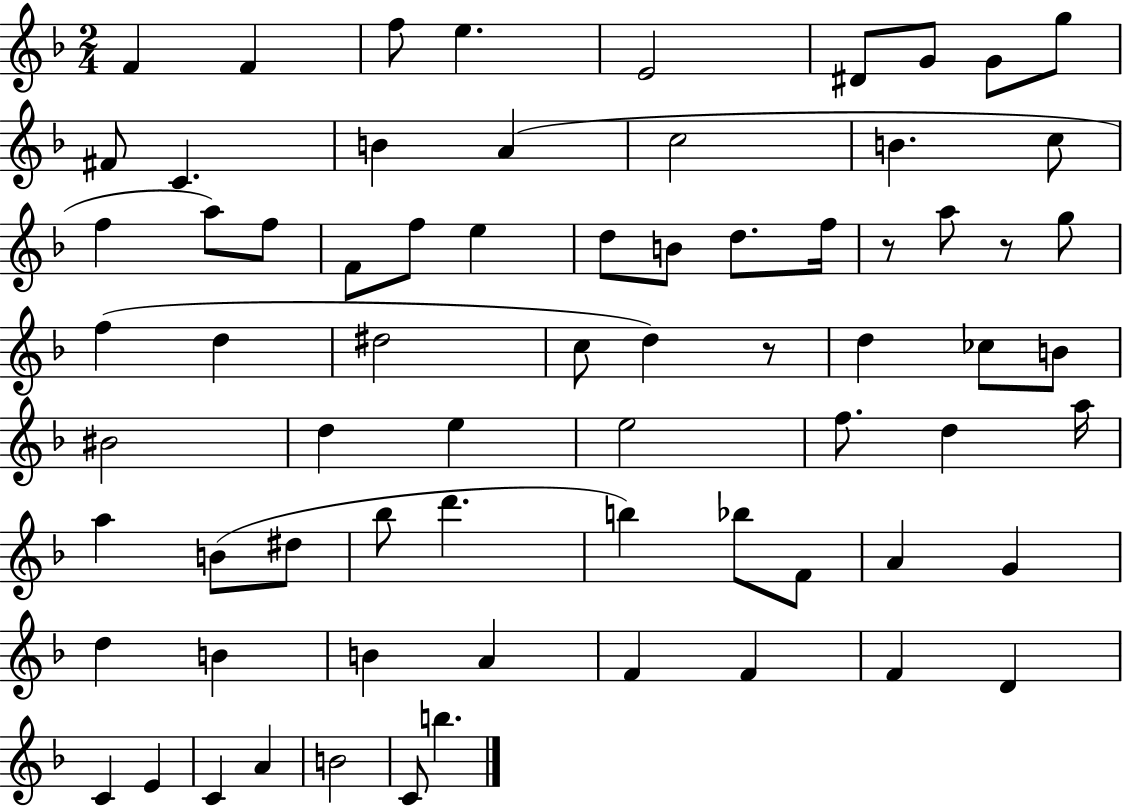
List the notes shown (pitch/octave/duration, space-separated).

F4/q F4/q F5/e E5/q. E4/h D#4/e G4/e G4/e G5/e F#4/e C4/q. B4/q A4/q C5/h B4/q. C5/e F5/q A5/e F5/e F4/e F5/e E5/q D5/e B4/e D5/e. F5/s R/e A5/e R/e G5/e F5/q D5/q D#5/h C5/e D5/q R/e D5/q Cb5/e B4/e B#4/h D5/q E5/q E5/h F5/e. D5/q A5/s A5/q B4/e D#5/e Bb5/e D6/q. B5/q Bb5/e F4/e A4/q G4/q D5/q B4/q B4/q A4/q F4/q F4/q F4/q D4/q C4/q E4/q C4/q A4/q B4/h C4/e B5/q.